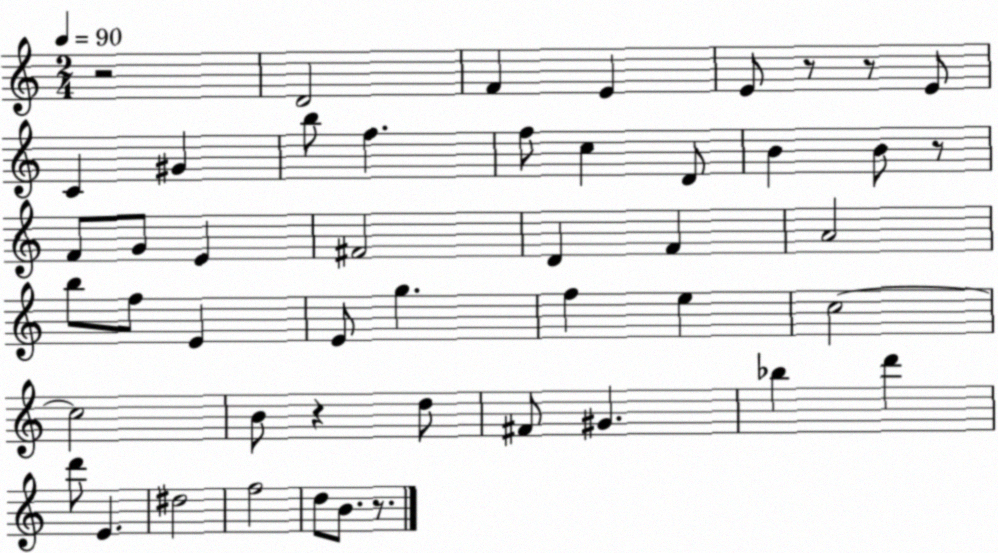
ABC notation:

X:1
T:
M:2/4
L:1/8
Q:1/4=90
K:C
z4 | D4 | F2 E2 | E z z E |
C2 ^G2 | b f3 | f c2 D | B2 B z |
F G E2 | ^F4 | D2 F2 | A4 |
b f E2 | E g3 | f2 e2 | c4- |
c4 | B z2 d | ^F ^G3 | _b2 d'2 |
d' E3 | ^d4 | f4 | d B3/2 z3/2 |]